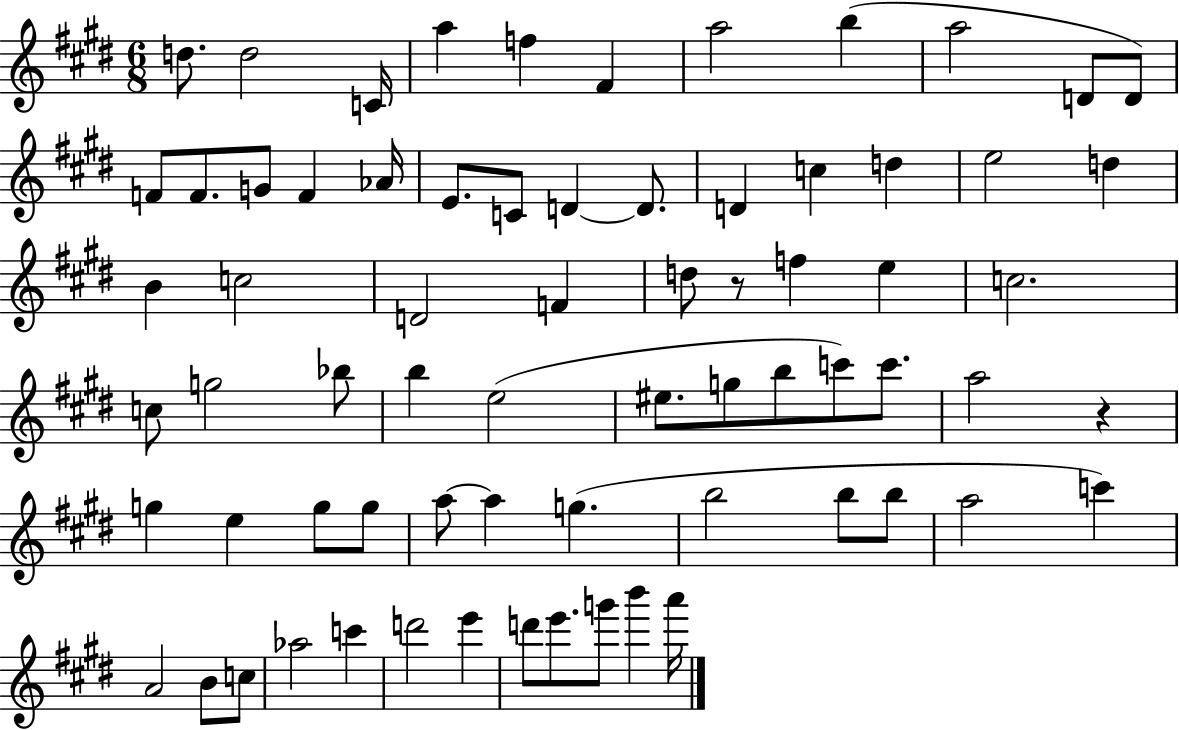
D5/e. D5/h C4/s A5/q F5/q F#4/q A5/h B5/q A5/h D4/e D4/e F4/e F4/e. G4/e F4/q Ab4/s E4/e. C4/e D4/q D4/e. D4/q C5/q D5/q E5/h D5/q B4/q C5/h D4/h F4/q D5/e R/e F5/q E5/q C5/h. C5/e G5/h Bb5/e B5/q E5/h E#5/e. G5/e B5/e C6/e C6/e. A5/h R/q G5/q E5/q G5/e G5/e A5/e A5/q G5/q. B5/h B5/e B5/e A5/h C6/q A4/h B4/e C5/e Ab5/h C6/q D6/h E6/q D6/e E6/e. G6/e B6/q A6/s